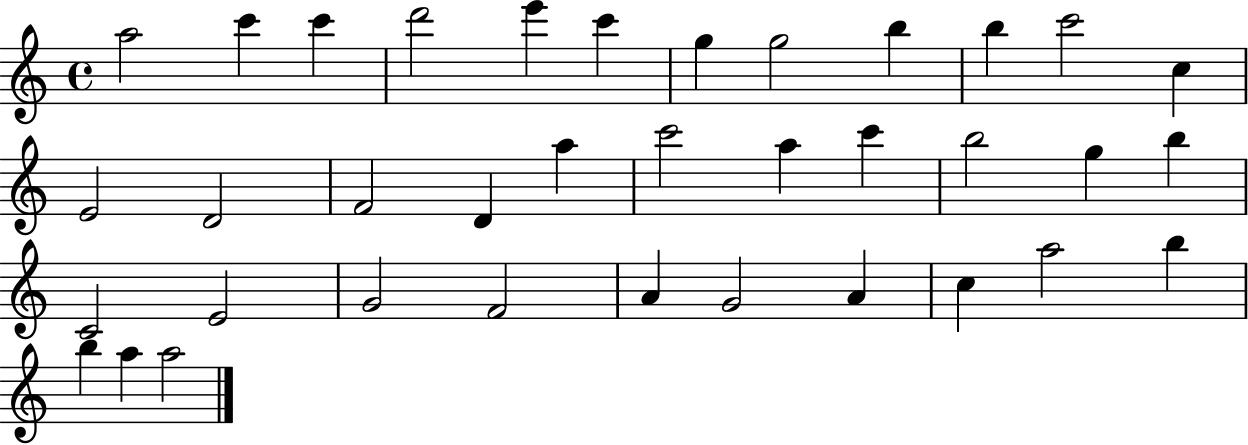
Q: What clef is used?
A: treble